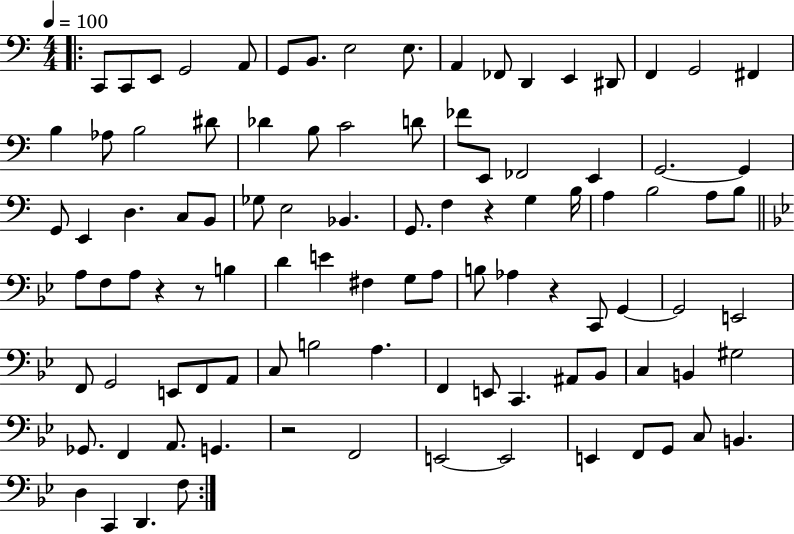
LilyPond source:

{
  \clef bass
  \numericTimeSignature
  \time 4/4
  \key c \major
  \tempo 4 = 100
  \repeat volta 2 { \bar ".|:" c,8 c,8 e,8 g,2 a,8 | g,8 b,8. e2 e8. | a,4 fes,8 d,4 e,4 dis,8 | f,4 g,2 fis,4 | \break b4 aes8 b2 dis'8 | des'4 b8 c'2 d'8 | fes'8 e,8 fes,2 e,4 | g,2.~ g,4 | \break g,8 e,4 d4. c8 b,8 | ges8 e2 bes,4. | g,8. f4 r4 g4 b16 | a4 b2 a8 b8 | \break \bar "||" \break \key bes \major a8 f8 a8 r4 r8 b4 | d'4 e'4 fis4 g8 a8 | b8 aes4 r4 c,8 g,4~ | g,2 e,2 | \break f,8 g,2 e,8 f,8 a,8 | c8 b2 a4. | f,4 e,8 c,4. ais,8 bes,8 | c4 b,4 gis2 | \break ges,8. f,4 a,8. g,4. | r2 f,2 | e,2~ e,2 | e,4 f,8 g,8 c8 b,4. | \break d4 c,4 d,4. f8 | }
}